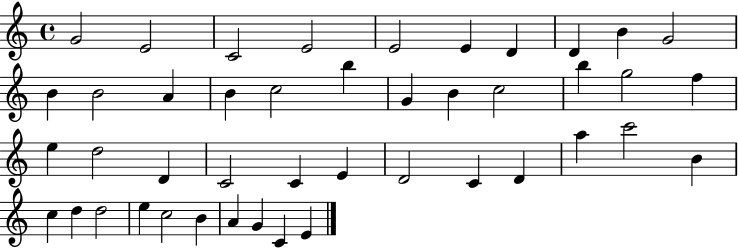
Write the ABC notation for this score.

X:1
T:
M:C
L:1/8
K:C
G4 E4 | C4 E4 | E4 E2 D2 | D2 B2 G4 |
B2 B4 A2 | B2 c4 b2 | G2 B2 c4 | b2 g4 f2 |
e2 d4 D2 | C4 C2 E2 | D4 C2 D2 | a2 c'4 B2 |
c2 d2 d4 | e2 c4 B2 | A2 G2 C2 E2 |]